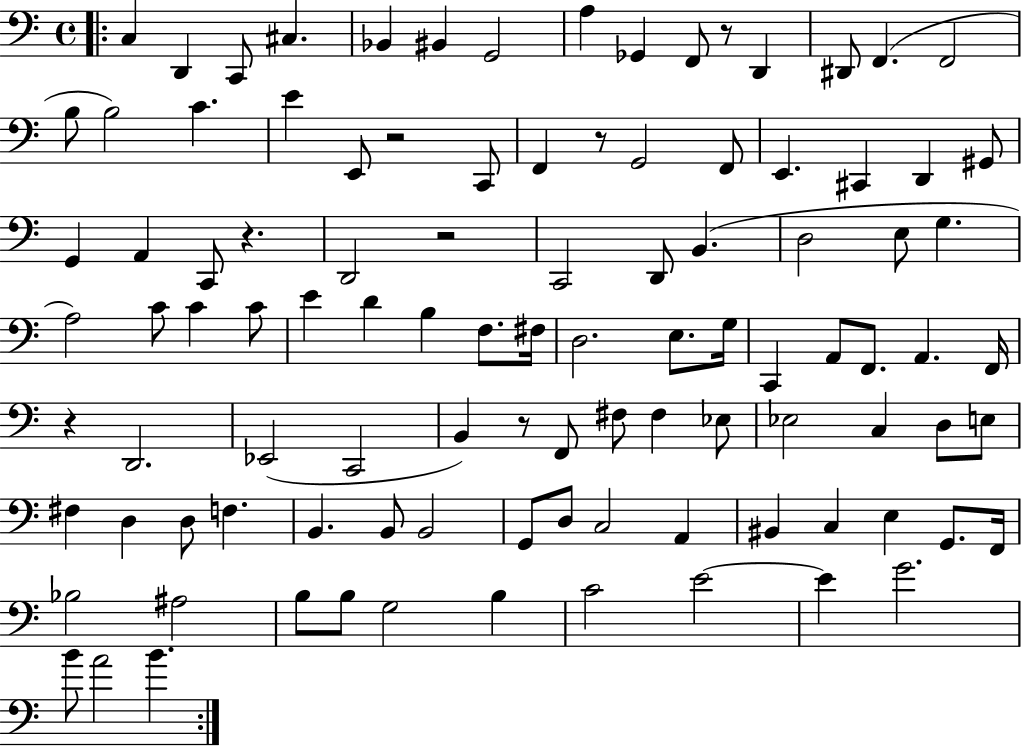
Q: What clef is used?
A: bass